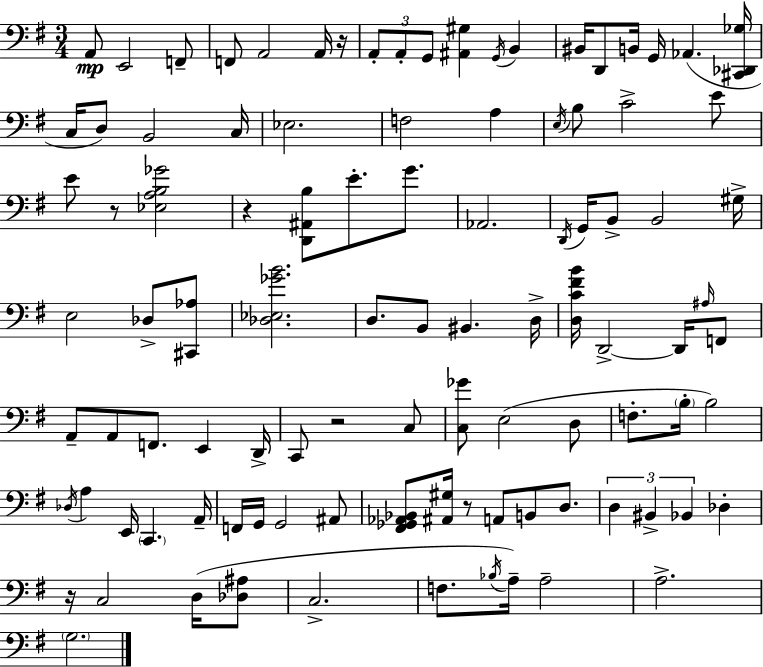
{
  \clef bass
  \numericTimeSignature
  \time 3/4
  \key g \major
  a,8\mp e,2 f,8-- | f,8 a,2 a,16 r16 | \tuplet 3/2 { a,8-. a,8-. g,8 } <ais, gis>4 \acciaccatura { g,16 } b,4 | bis,16 d,8 b,16 g,16 aes,4.( <cis, des, ges>16 | \break c16 d8) b,2 c16 | ees2. | f2 a4 | \acciaccatura { e16 } b8 c'2-> e'8 | \break e'8 r8 <ees a b ges'>2 | r4 <d, ais, b>8 e'8.-. g'8. | aes,2. | \acciaccatura { d,16 } g,16 b,8-> b,2 gis16-> | \break e2 des8-> <cis, aes>8 | <des ees ges' b'>2. | d8. b,8 bis,4. d16-> | <d c' fis' b'>16 d,2->~ d,16 \grace { ais16 } f,8 | \break a,8-- a,8 f,8. e,4 d,16-> | c,8 r2 c8 | <c ges'>8 e2( d8 | f8.-. \parenthesize b16-. b2) | \break \acciaccatura { des16 } a4 e,16 \parenthesize c,4. a,16-- | f,16 g,16 g,2 ais,8 | <fis, ges, aes, bes,>8 <ais, gis>16 r8 a,8 b,8 d8. | \tuplet 3/2 { d4 bis,4-> bes,4 } des4-. | \break r16 c2 d16( <des ais>8 | c2.-> | f8. \acciaccatura { bes16 } a16--) a2-- | a2.-> | \break \parenthesize g2. | \bar "|."
}